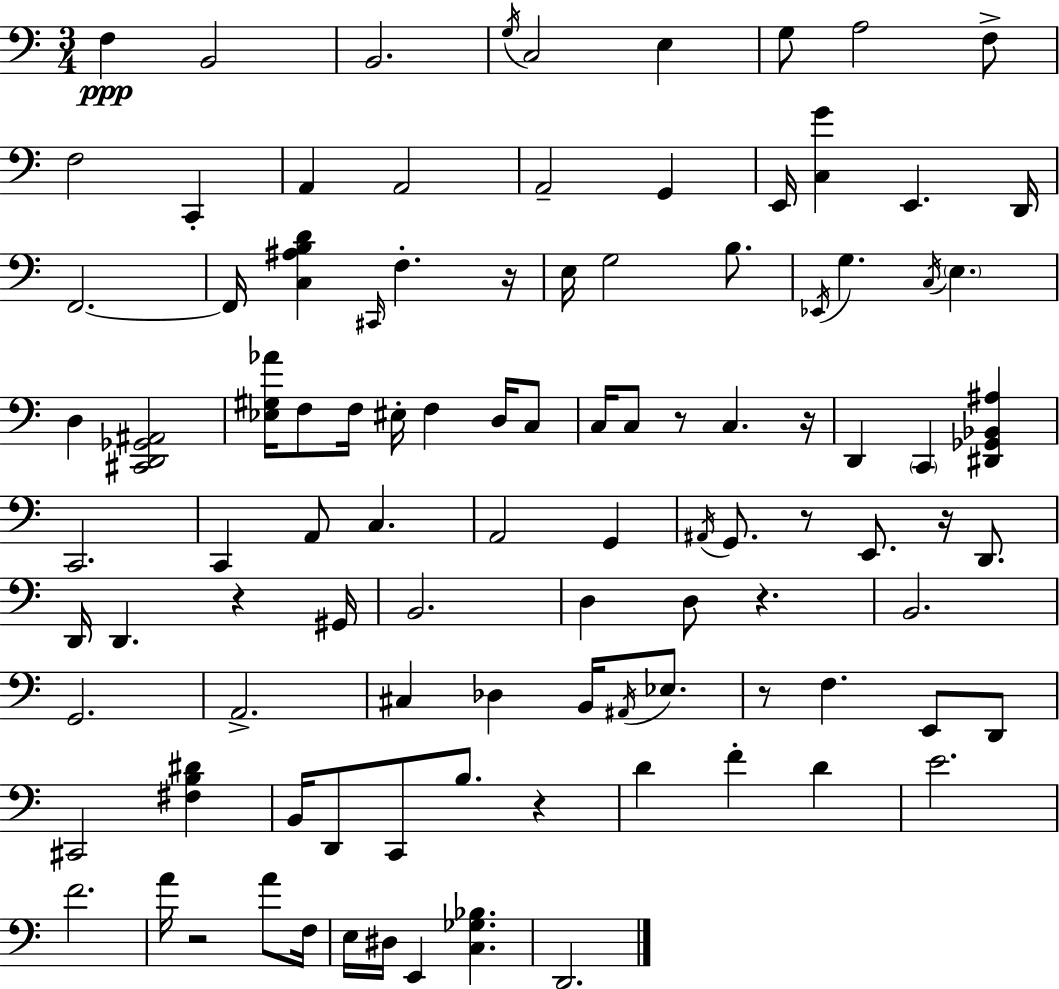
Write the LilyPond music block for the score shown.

{
  \clef bass
  \numericTimeSignature
  \time 3/4
  \key c \major
  f4\ppp b,2 | b,2. | \acciaccatura { g16 } c2 e4 | g8 a2 f8-> | \break f2 c,4-. | a,4 a,2 | a,2-- g,4 | e,16 <c g'>4 e,4. d,16 | \break f,2.~ | f,16 <c ais b d'>4 \grace { cis,16 } f4.-. r16 | e16 g2 b8. | \acciaccatura { ees,16 } g4. \acciaccatura { c16 } \parenthesize e4. | \break d4 <cis, d, ges, ais,>2 | <ees gis aes'>16 f8 f16 eis16-. f4 d16 c8 | c16 c8 r8 c4. r16 | d,4 \parenthesize c,4 <dis, ges, bes, ais>4 | \break c,2. | c,4 a,8 c4. | a,2 g,4 | \acciaccatura { ais,16 } g,8. r8 e,8. r16 d,8. | \break d,16 d,4. r4 gis,16 | b,2. | d4 d8 r4. | b,2. | \break g,2. | a,2.-> | cis4 des4 b,16 \acciaccatura { ais,16 } ees8. | r8 f4. e,8 d,8 | \break cis,2 <fis b dis'>4 | b,16 d,8 c,8 b8. r4 | d'4 f'4-. d'4 | e'2. | \break f'2. | a'16 r2 a'8 f16 | e16 dis16 e,4 <c ges bes>4. | d,2. | \break \bar "|."
}